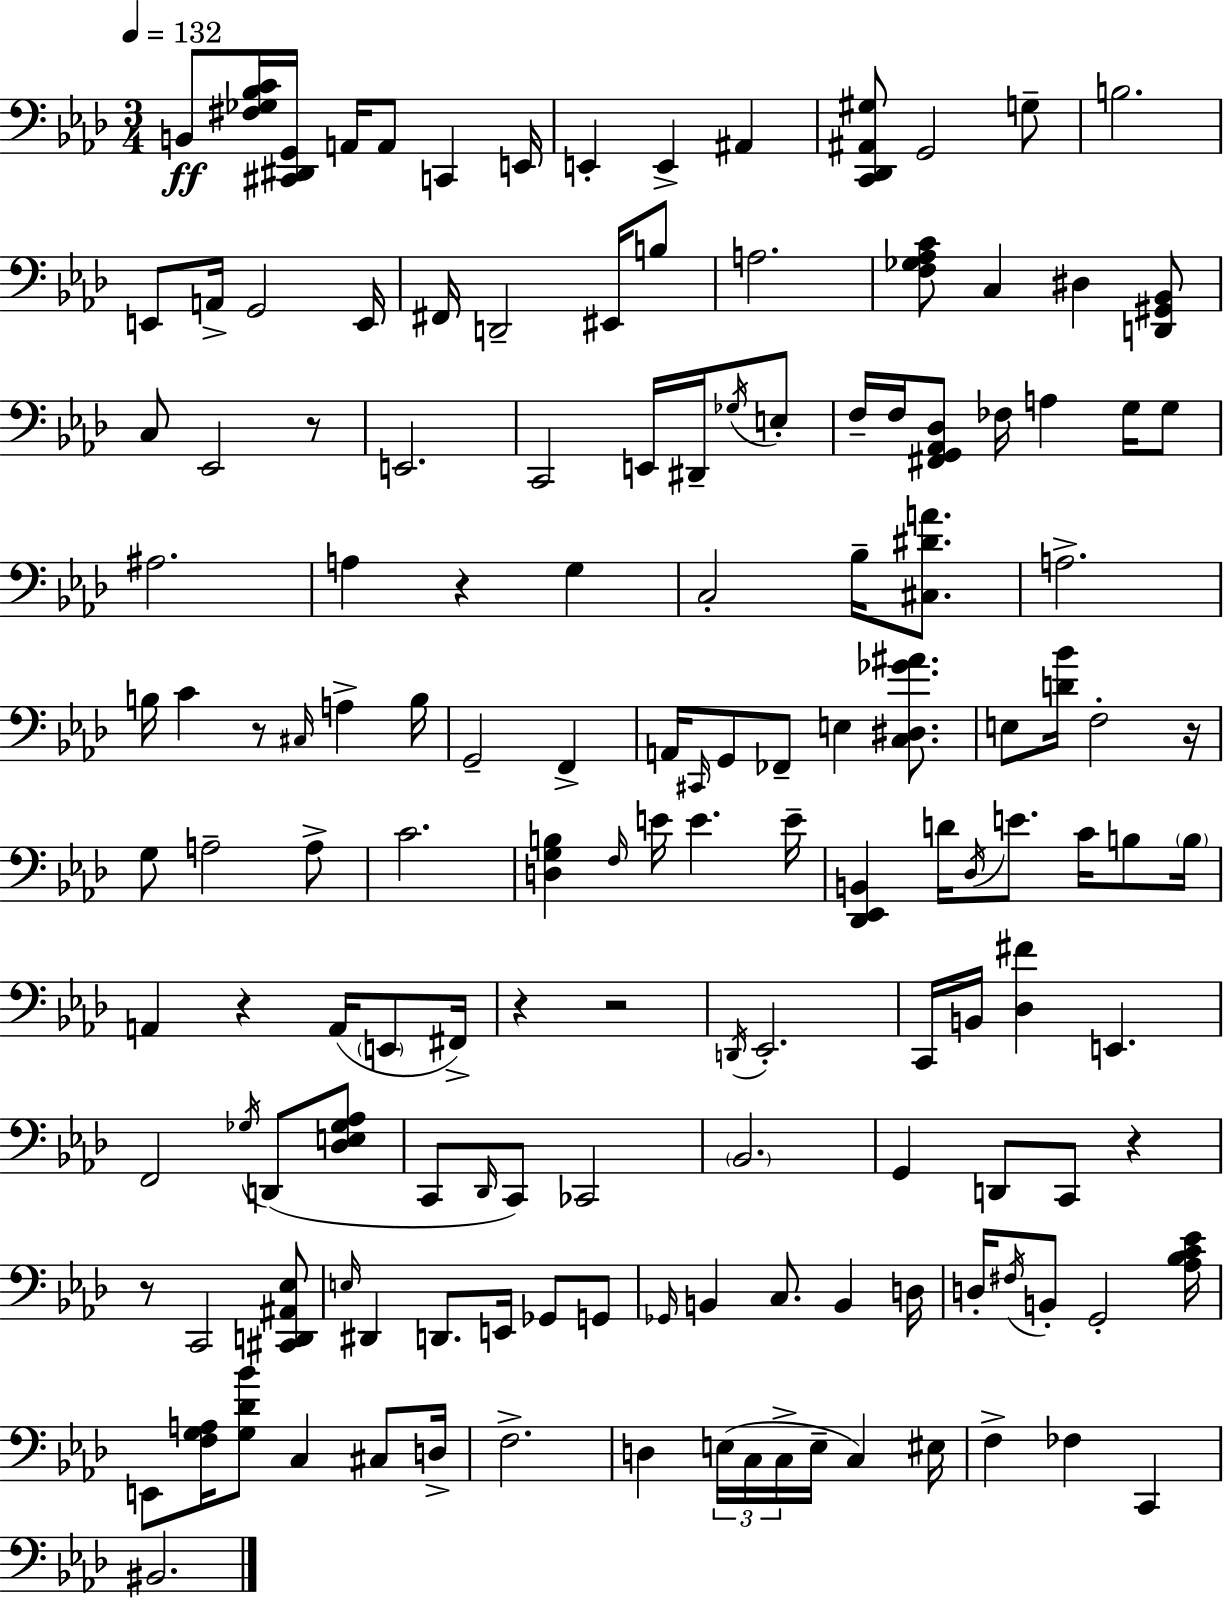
{
  \clef bass
  \numericTimeSignature
  \time 3/4
  \key f \minor
  \tempo 4 = 132
  b,8\ff <fis ges bes c'>16 <cis, dis, g,>16 a,16 a,8 c,4 e,16 | e,4-. e,4-> ais,4 | <c, des, ais, gis>8 g,2 g8-- | b2. | \break e,8 a,16-> g,2 e,16 | fis,16 d,2-- eis,16 b8 | a2. | <f ges aes c'>8 c4 dis4 <d, gis, bes,>8 | \break c8 ees,2 r8 | e,2. | c,2 e,16 dis,16-- \acciaccatura { ges16 } e8-. | f16-- f16 <fis, g, aes, des>8 fes16 a4 g16 g8 | \break ais2. | a4 r4 g4 | c2-. bes16-- <cis dis' a'>8. | a2.-> | \break b16 c'4 r8 \grace { cis16 } a4-> b16 | g,2-- f,4-> | a,16 \grace { cis,16 } g,8 fes,8-- e4 <c dis ges' ais'>8. | e8 <d' bes'>16 f2-. r16 | \break g8 a2-- a8-> | c'2. | <d g b>4 \grace { f16 } e'16 e'4. e'16-- | <des, ees, b,>4 d'16 \acciaccatura { des16 } e'8. c'16 b8 \parenthesize b16 | \break a,4 r4 a,16( \parenthesize e,8 fis,16->) | r4 r2 | \acciaccatura { d,16 } ees,2.-. | c,16 b,16 <des fis'>4 e,4. | \break f,2 \acciaccatura { ges16 } d,8( <des e ges aes>8 | c,8 \grace { des,16 }) c,8 ces,2 | \parenthesize bes,2. | g,4 d,8 c,8 r4 | \break r8 c,2 <cis, d, ais, ees>8 | \grace { e16 } dis,4 d,8. e,16 ges,8 g,8 | \grace { ges,16 } b,4 c8. b,4 d16 | d16-. \acciaccatura { fis16 } b,8-. g,2-. <aes bes c' ees'>16 | \break e,8 <f g a>16 <g des' bes'>8 c4 cis8 d16-> | f2.-> | d4 \tuplet 3/2 { e16( c16 c16-> } e16-- c4) eis16 | f4-> fes4 c,4 | \break bis,2. | \bar "|."
}